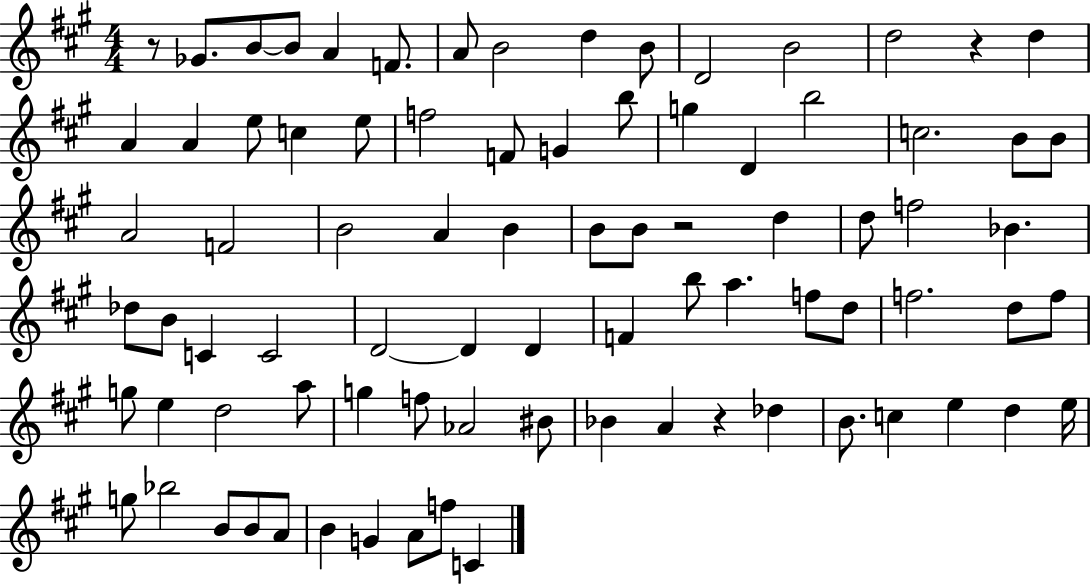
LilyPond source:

{
  \clef treble
  \numericTimeSignature
  \time 4/4
  \key a \major
  r8 ges'8. b'8~ b'8 a'4 f'8. | a'8 b'2 d''4 b'8 | d'2 b'2 | d''2 r4 d''4 | \break a'4 a'4 e''8 c''4 e''8 | f''2 f'8 g'4 b''8 | g''4 d'4 b''2 | c''2. b'8 b'8 | \break a'2 f'2 | b'2 a'4 b'4 | b'8 b'8 r2 d''4 | d''8 f''2 bes'4. | \break des''8 b'8 c'4 c'2 | d'2~ d'4 d'4 | f'4 b''8 a''4. f''8 d''8 | f''2. d''8 f''8 | \break g''8 e''4 d''2 a''8 | g''4 f''8 aes'2 bis'8 | bes'4 a'4 r4 des''4 | b'8. c''4 e''4 d''4 e''16 | \break g''8 bes''2 b'8 b'8 a'8 | b'4 g'4 a'8 f''8 c'4 | \bar "|."
}